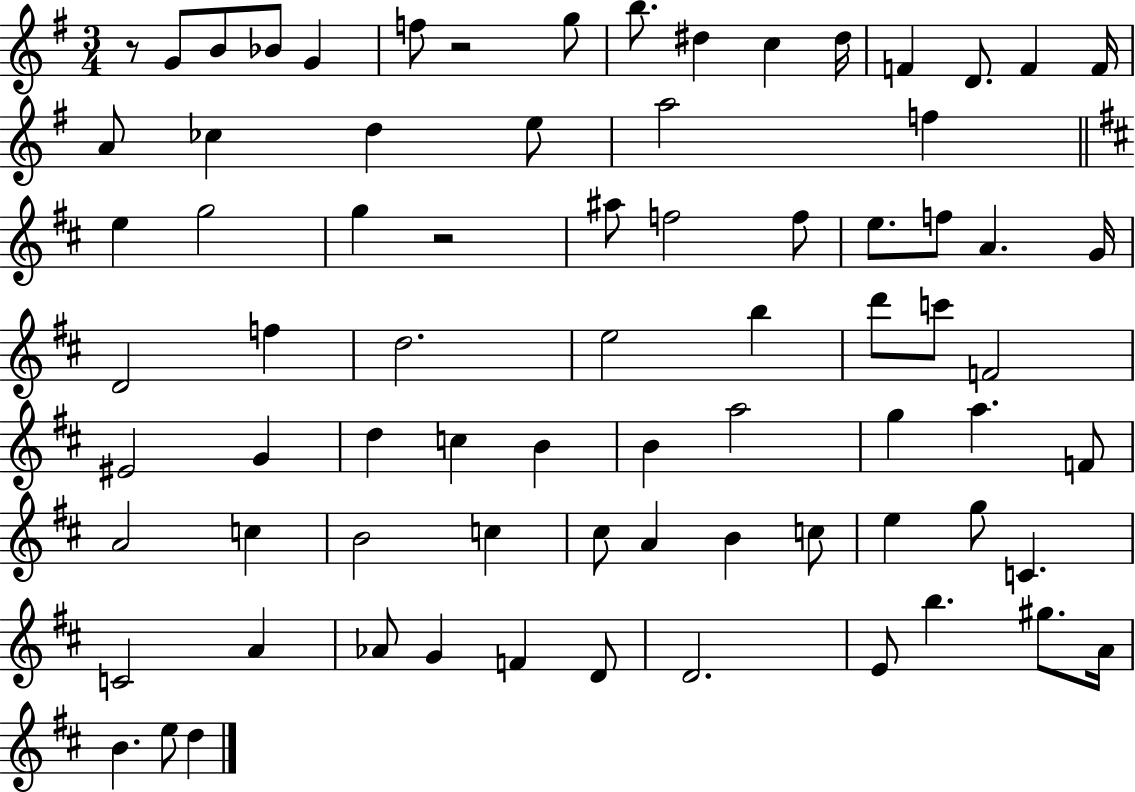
{
  \clef treble
  \numericTimeSignature
  \time 3/4
  \key g \major
  r8 g'8 b'8 bes'8 g'4 | f''8 r2 g''8 | b''8. dis''4 c''4 dis''16 | f'4 d'8. f'4 f'16 | \break a'8 ces''4 d''4 e''8 | a''2 f''4 | \bar "||" \break \key d \major e''4 g''2 | g''4 r2 | ais''8 f''2 f''8 | e''8. f''8 a'4. g'16 | \break d'2 f''4 | d''2. | e''2 b''4 | d'''8 c'''8 f'2 | \break eis'2 g'4 | d''4 c''4 b'4 | b'4 a''2 | g''4 a''4. f'8 | \break a'2 c''4 | b'2 c''4 | cis''8 a'4 b'4 c''8 | e''4 g''8 c'4. | \break c'2 a'4 | aes'8 g'4 f'4 d'8 | d'2. | e'8 b''4. gis''8. a'16 | \break b'4. e''8 d''4 | \bar "|."
}